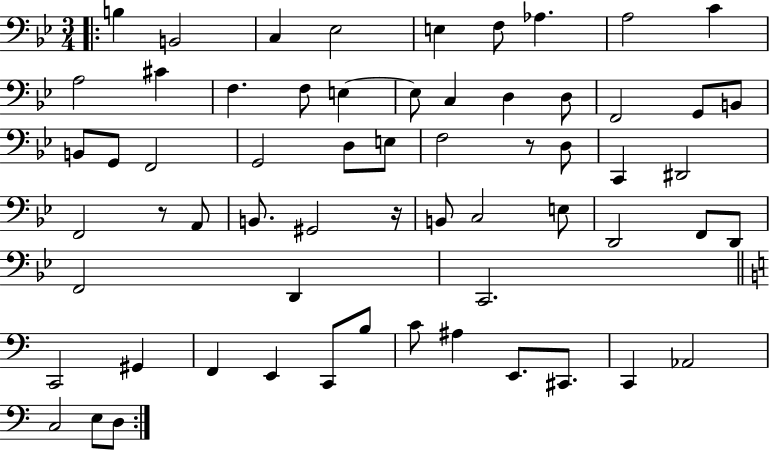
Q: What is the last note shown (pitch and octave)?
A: D3